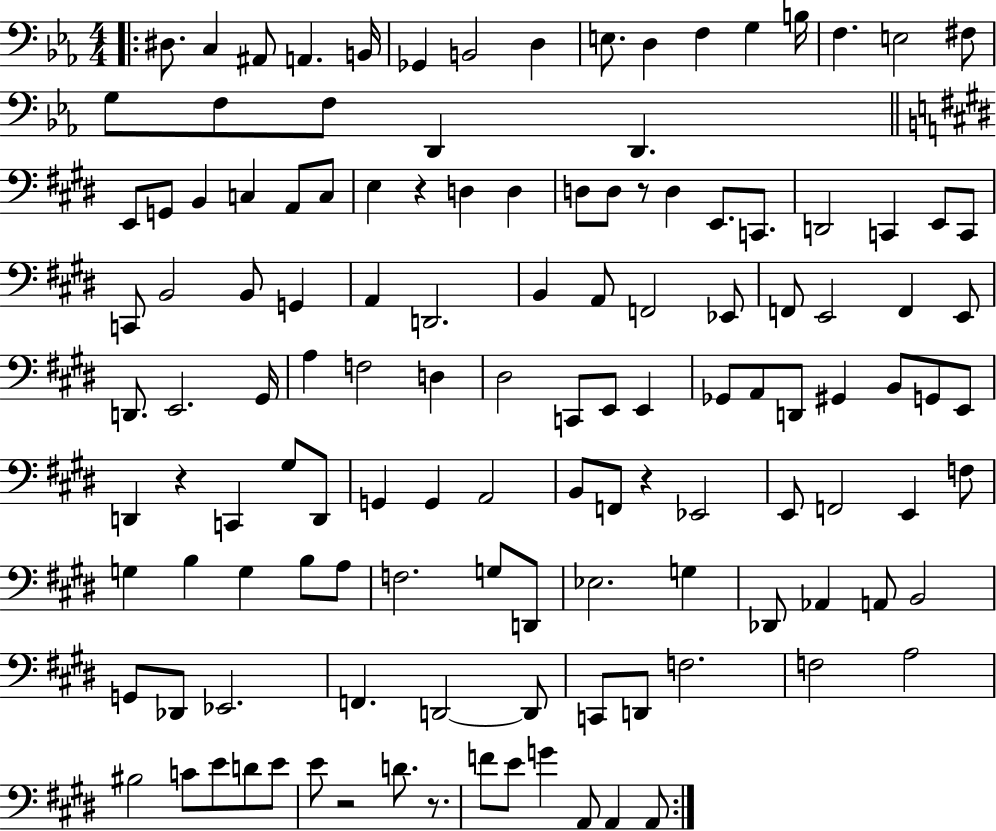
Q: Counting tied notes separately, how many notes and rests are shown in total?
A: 128